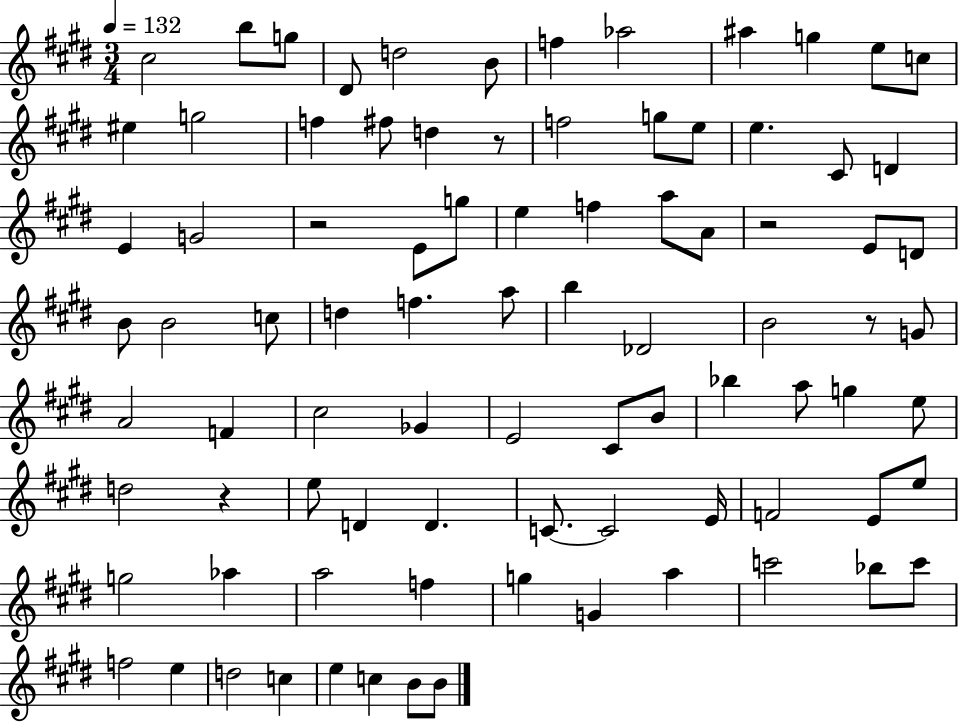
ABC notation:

X:1
T:
M:3/4
L:1/8
Q:1/4=132
K:E
c4 b =g | D =d4 B | =f2 _a4 | ^a2 =g2 e =c |
^e2 =g4 | =f2 ^f =d2 z | =f4 =g e | e3 C =D2 |
E2 =G4 | z4 E =g | e2 =f2 a A | z4 E =D |
B B4 =c | =d2 =f3 a | b2 _D4 | B4 z =G |
A4 =F2 | c4 _G2 | E4 C B | _b2 a =g2 e |
=d4 z2 | e =D2 =D3 | =C3/2- =C4 E/2 | =F4 E e |
=g4 _a2 | a4 =f2 | =g2 =G2 a2 | =c'4 _b =c' |
=f4 e2 | =d4 =c2 | e2 =c2 B B |]